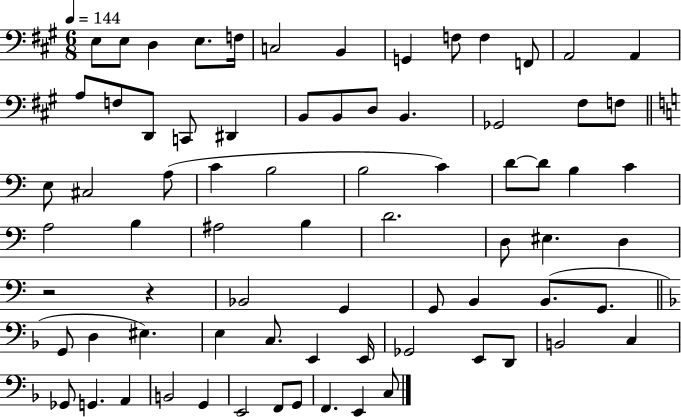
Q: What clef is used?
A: bass